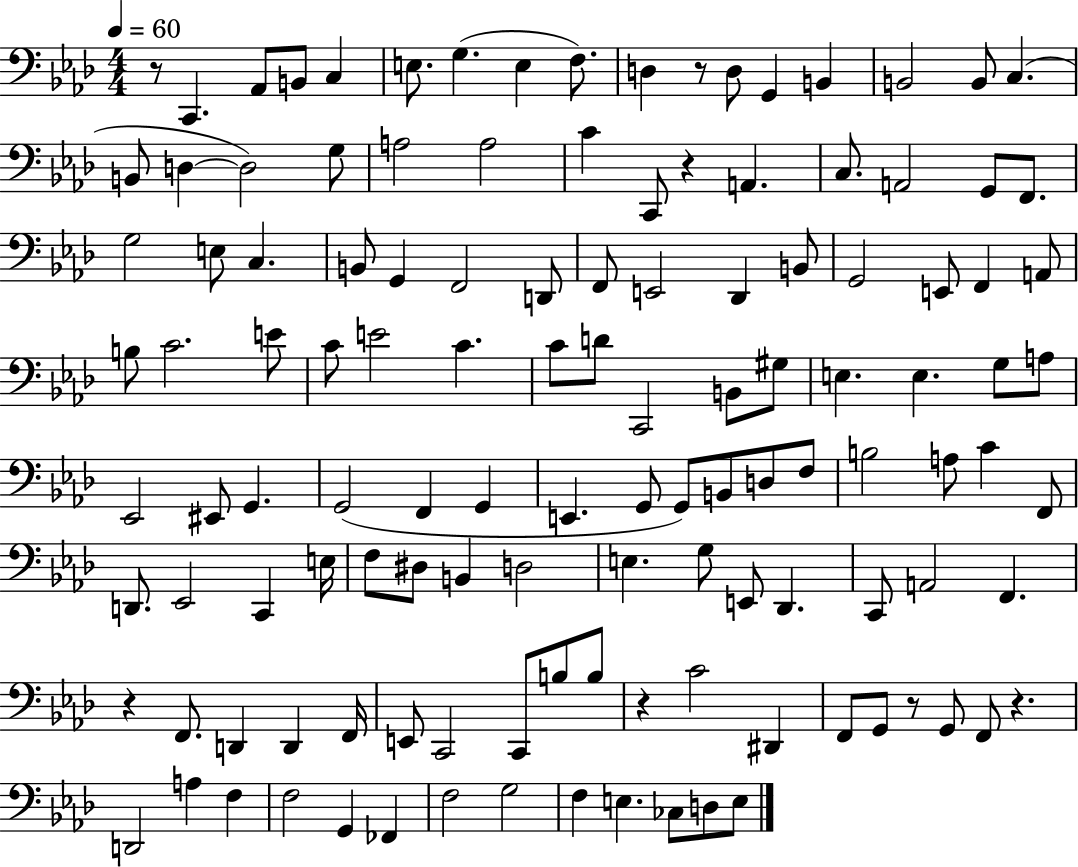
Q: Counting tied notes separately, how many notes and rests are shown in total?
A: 124